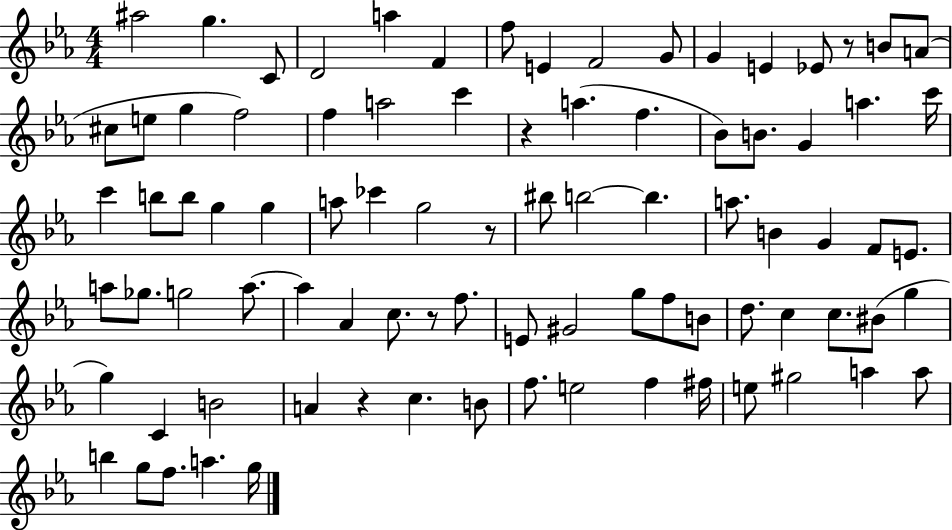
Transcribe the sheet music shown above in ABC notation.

X:1
T:
M:4/4
L:1/8
K:Eb
^a4 g3 C | D4 =a2 F2 | f =E2 F4 G | G2 =E2 _E z =B (=A |
^c =e g2 f4) | f2 =a4 c'2 | z2 (=a3 f3 | B) =B3/2 G2 =a3 c'/2 |
c'2 =b =b g2 g2 | =a _c'2 g4 z | ^b =b4- =b3 | =a3/2 =B2 G2 F =E3/2 |
=a _g3/2 =g4 =a3/2- | =a2 _A2 c3/2 z f3/2 | =E ^G4 =g f =B | d3/2 c2 c3/2 (^B g2 |
g2) C2 =B4 | =A2 z2 c3 =B | f3/2 =e4 f2 ^f/2 | =e ^g4 =a2 =a |
=b2 g f3/2 =a3 g/2 |]